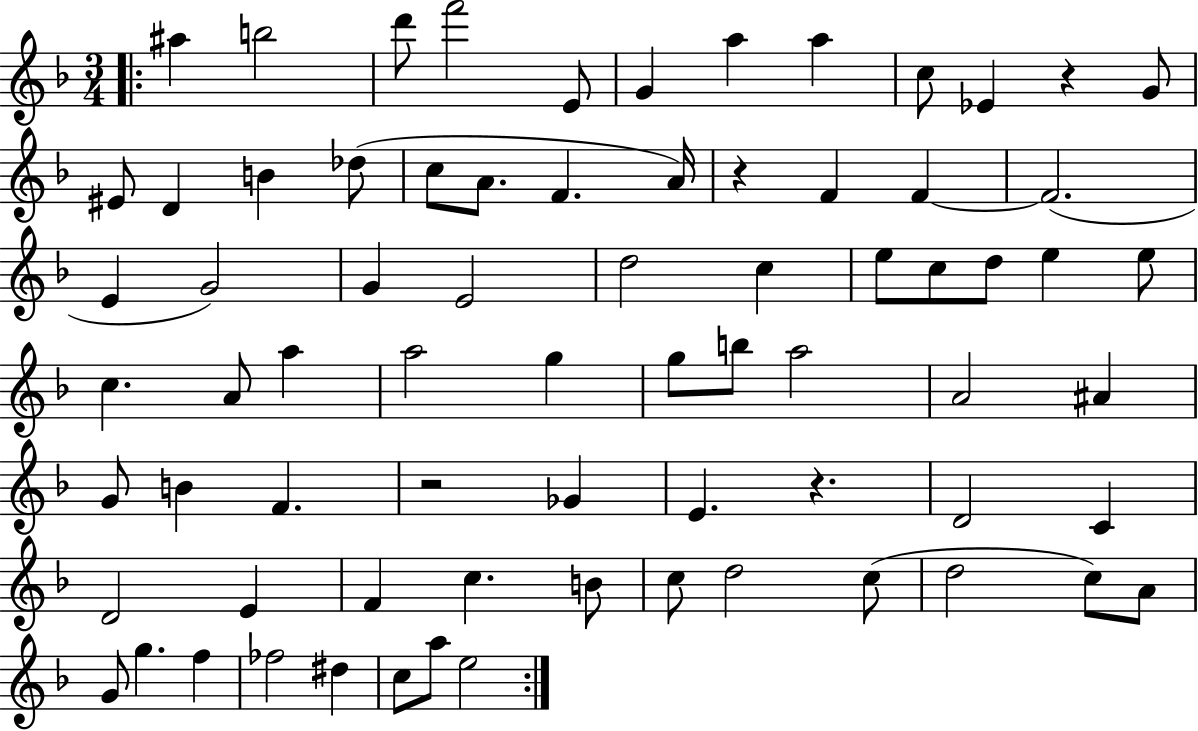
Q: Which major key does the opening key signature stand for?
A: F major